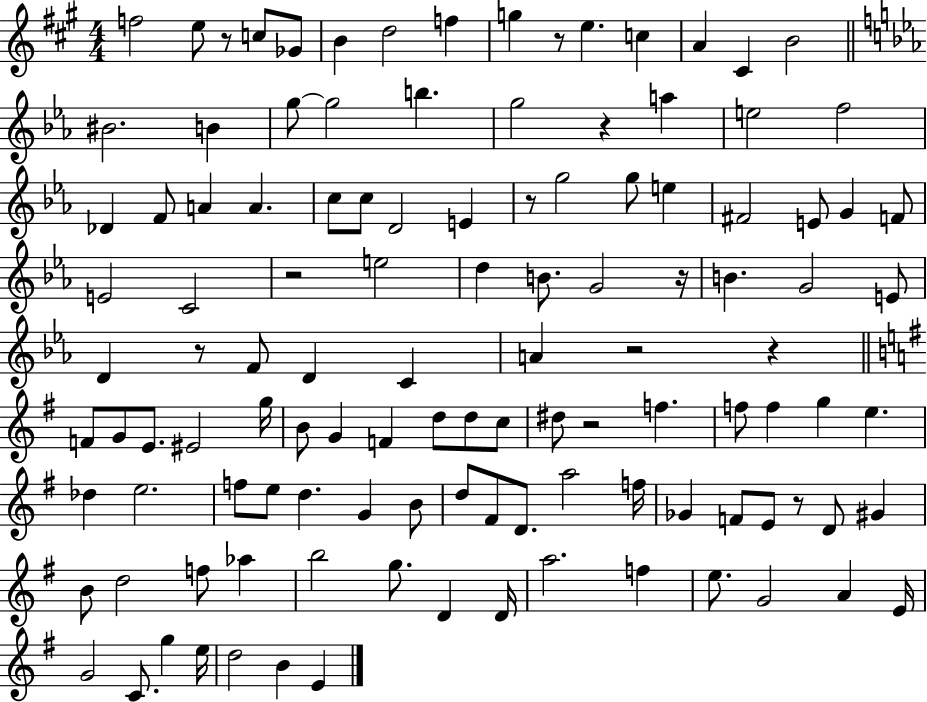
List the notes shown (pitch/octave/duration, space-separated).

F5/h E5/e R/e C5/e Gb4/e B4/q D5/h F5/q G5/q R/e E5/q. C5/q A4/q C#4/q B4/h B#4/h. B4/q G5/e G5/h B5/q. G5/h R/q A5/q E5/h F5/h Db4/q F4/e A4/q A4/q. C5/e C5/e D4/h E4/q R/e G5/h G5/e E5/q F#4/h E4/e G4/q F4/e E4/h C4/h R/h E5/h D5/q B4/e. G4/h R/s B4/q. G4/h E4/e D4/q R/e F4/e D4/q C4/q A4/q R/h R/q F4/e G4/e E4/e. E#4/h G5/s B4/e G4/q F4/q D5/e D5/e C5/e D#5/e R/h F5/q. F5/e F5/q G5/q E5/q. Db5/q E5/h. F5/e E5/e D5/q. G4/q B4/e D5/e F#4/e D4/e. A5/h F5/s Gb4/q F4/e E4/e R/e D4/e G#4/q B4/e D5/h F5/e Ab5/q B5/h G5/e. D4/q D4/s A5/h. F5/q E5/e. G4/h A4/q E4/s G4/h C4/e. G5/q E5/s D5/h B4/q E4/q